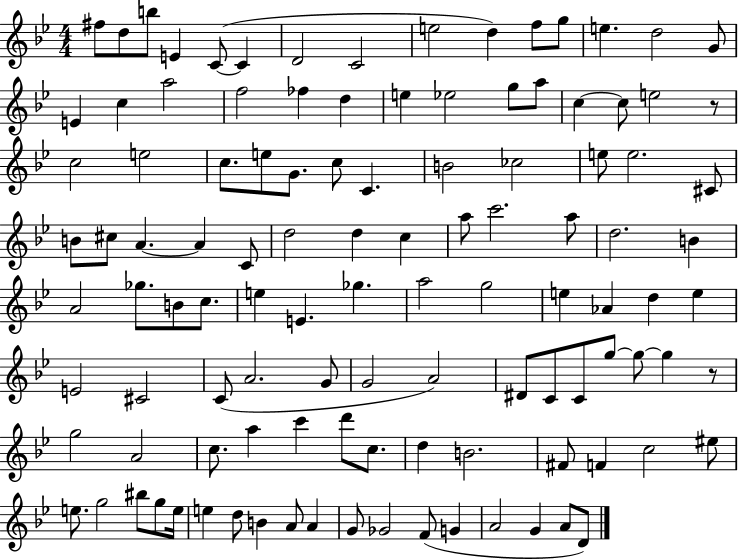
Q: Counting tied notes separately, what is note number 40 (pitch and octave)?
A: C#4